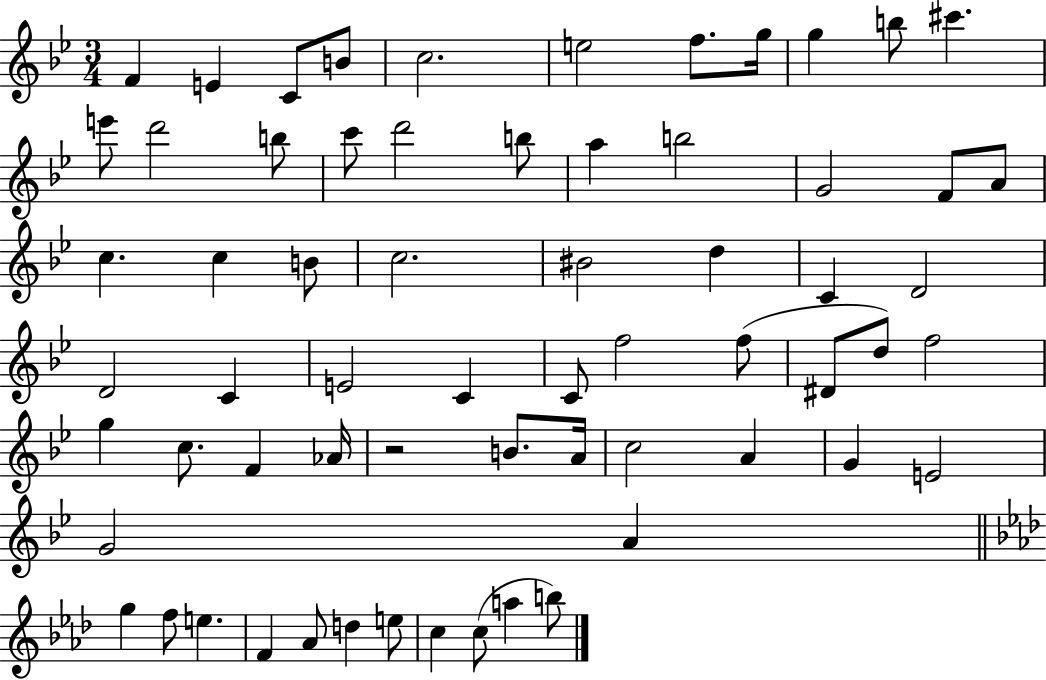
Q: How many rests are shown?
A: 1